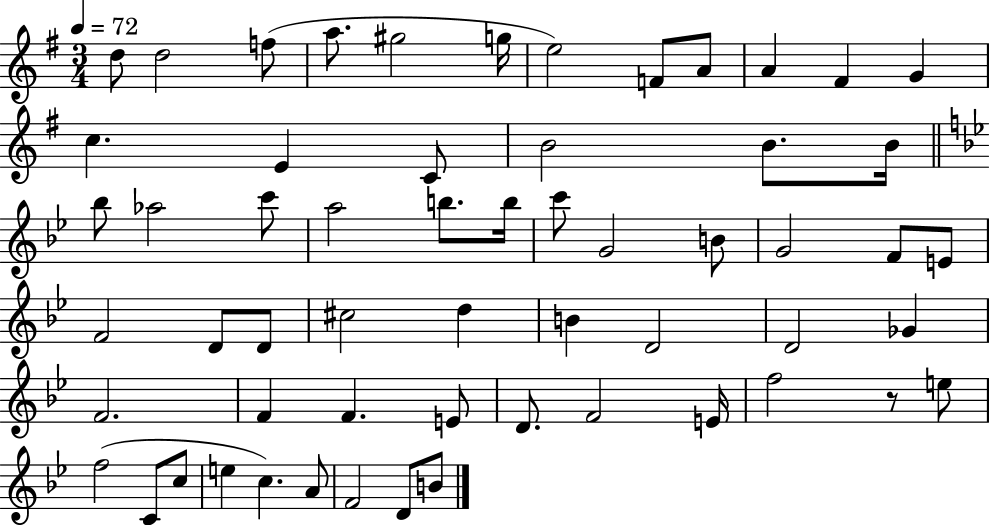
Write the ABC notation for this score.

X:1
T:
M:3/4
L:1/8
Q:1/4=72
K:G
d d4 (=f | a3/2 ^g4 =g/2 | e4) =F A | A2 F2 G2 |
c3 E2 C | B4 B3/2 B/2 ||
K:Gm
b _a4 c' | a4 =b3/2 =b/2 | c' G4 =B | G4 F =E |
F4 D D | ^c4 d2 | =B2 D4 | D4 _G2 |
F6 | F2 F3 =E | D3/2 F4 =E/2 | f4 z =e |
(f4 C c | =e2 c3) A | F4 D =B |]